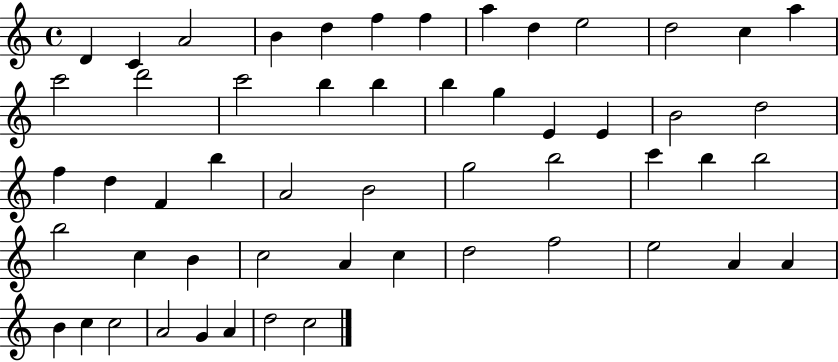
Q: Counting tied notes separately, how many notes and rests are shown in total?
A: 54